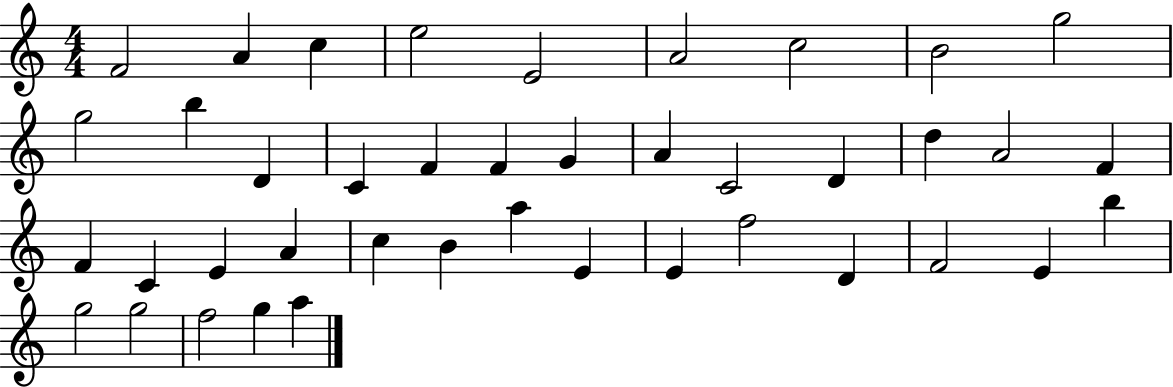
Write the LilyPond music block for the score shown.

{
  \clef treble
  \numericTimeSignature
  \time 4/4
  \key c \major
  f'2 a'4 c''4 | e''2 e'2 | a'2 c''2 | b'2 g''2 | \break g''2 b''4 d'4 | c'4 f'4 f'4 g'4 | a'4 c'2 d'4 | d''4 a'2 f'4 | \break f'4 c'4 e'4 a'4 | c''4 b'4 a''4 e'4 | e'4 f''2 d'4 | f'2 e'4 b''4 | \break g''2 g''2 | f''2 g''4 a''4 | \bar "|."
}